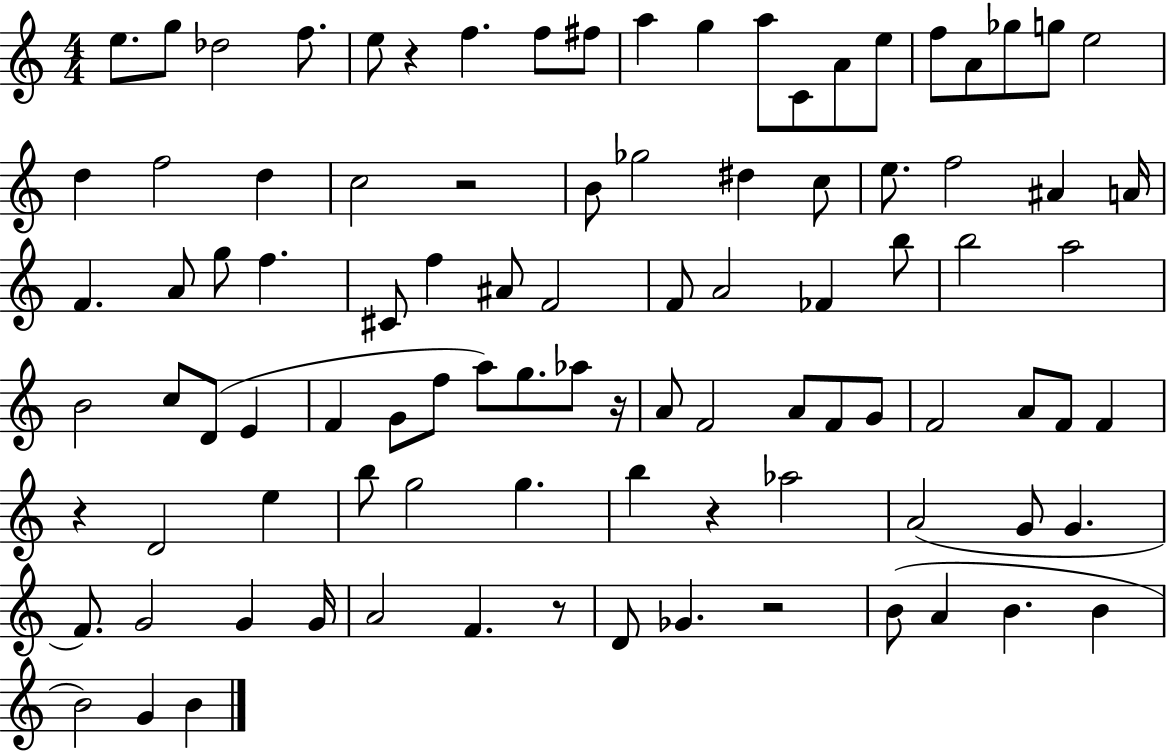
E5/e. G5/e Db5/h F5/e. E5/e R/q F5/q. F5/e F#5/e A5/q G5/q A5/e C4/e A4/e E5/e F5/e A4/e Gb5/e G5/e E5/h D5/q F5/h D5/q C5/h R/h B4/e Gb5/h D#5/q C5/e E5/e. F5/h A#4/q A4/s F4/q. A4/e G5/e F5/q. C#4/e F5/q A#4/e F4/h F4/e A4/h Fb4/q B5/e B5/h A5/h B4/h C5/e D4/e E4/q F4/q G4/e F5/e A5/e G5/e. Ab5/e R/s A4/e F4/h A4/e F4/e G4/e F4/h A4/e F4/e F4/q R/q D4/h E5/q B5/e G5/h G5/q. B5/q R/q Ab5/h A4/h G4/e G4/q. F4/e. G4/h G4/q G4/s A4/h F4/q. R/e D4/e Gb4/q. R/h B4/e A4/q B4/q. B4/q B4/h G4/q B4/q